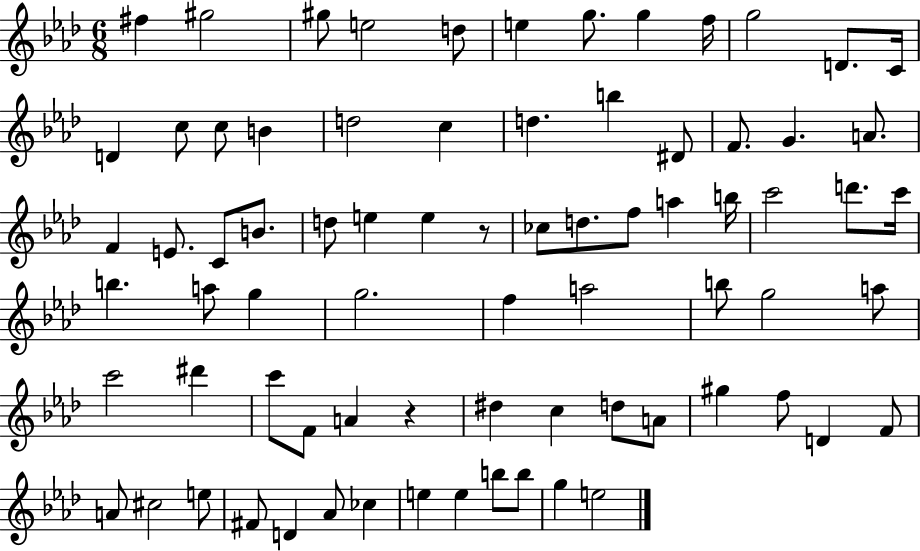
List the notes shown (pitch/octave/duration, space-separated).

F#5/q G#5/h G#5/e E5/h D5/e E5/q G5/e. G5/q F5/s G5/h D4/e. C4/s D4/q C5/e C5/e B4/q D5/h C5/q D5/q. B5/q D#4/e F4/e. G4/q. A4/e. F4/q E4/e. C4/e B4/e. D5/e E5/q E5/q R/e Cb5/e D5/e. F5/e A5/q B5/s C6/h D6/e. C6/s B5/q. A5/e G5/q G5/h. F5/q A5/h B5/e G5/h A5/e C6/h D#6/q C6/e F4/e A4/q R/q D#5/q C5/q D5/e A4/e G#5/q F5/e D4/q F4/e A4/e C#5/h E5/e F#4/e D4/q Ab4/e Cb5/q E5/q E5/q B5/e B5/e G5/q E5/h